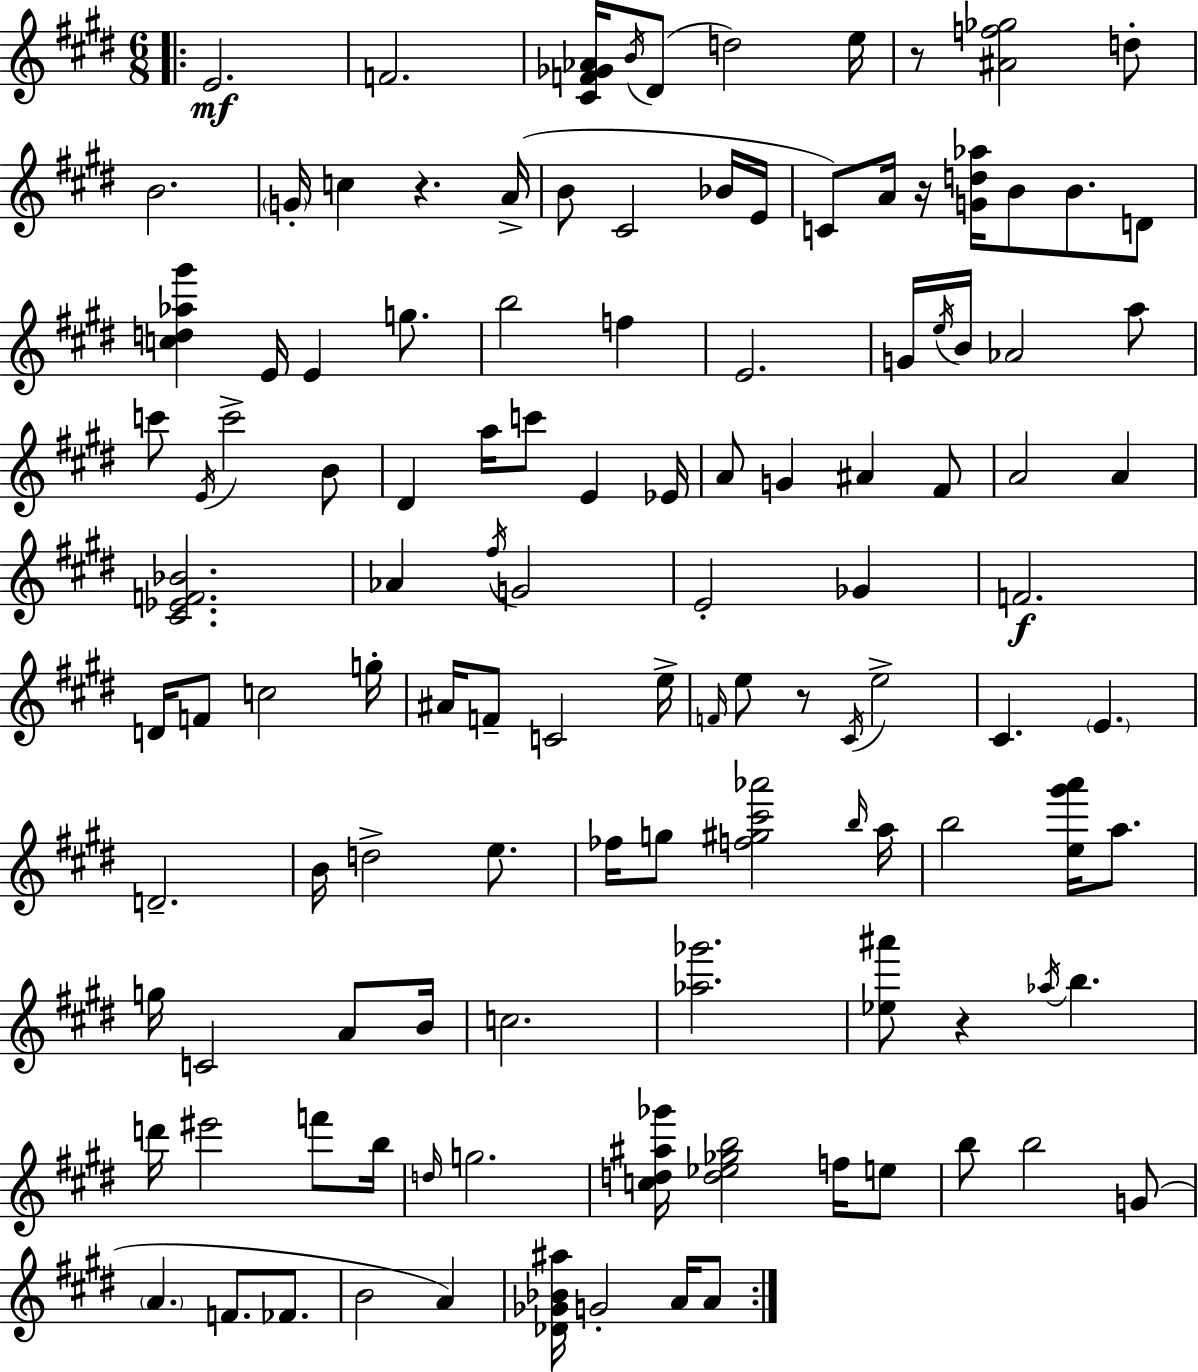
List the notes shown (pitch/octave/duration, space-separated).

E4/h. F4/h. [C#4,F4,Gb4,Ab4]/s {B4/s} D#4/e D5/h E5/s R/e [A#4,F5,Gb5]/h D5/e B4/h. G4/s C5/q R/q. A4/s B4/e C#4/h Bb4/s E4/s C4/e A4/s R/s [G4,D5,Ab5]/s B4/e B4/e. D4/e [C5,D5,Ab5,G#6]/q E4/s E4/q G5/e. B5/h F5/q E4/h. G4/s {E5/s} B4/s Ab4/h A5/e C6/e {E4/s} C6/h B4/e D#4/q A5/s C6/e E4/q Eb4/s A4/e G4/q A#4/q F#4/e A4/h A4/q [C#4,Eb4,F4,Bb4]/h. Ab4/q {F#5/s} G4/h E4/h Gb4/q F4/h. D4/s F4/e C5/h G5/s A#4/s F4/e C4/h E5/s {F4/s} E5/e R/e {C#4/s} E5/h C#4/q. E4/q. D4/h. B4/s D5/h E5/e. Fb5/s G5/e [F5,G#5,C#6,Ab6]/h {B5/s} A5/s B5/h [E5,G#6,A6]/s A5/e. G5/s C4/h A4/e B4/s C5/h. [Ab5,Gb6]/h. [Eb5,A#6]/e R/q {Ab5/s} B5/q. D6/s E#6/h F6/e B5/s {D5/s} G5/h. [C5,D5,A#5,Gb6]/s [D5,Eb5,Gb5,B5]/h F5/s E5/e B5/e B5/h G4/e A4/q. F4/e. Fb4/e. B4/h A4/q [Db4,Gb4,Bb4,A#5]/s G4/h A4/s A4/e